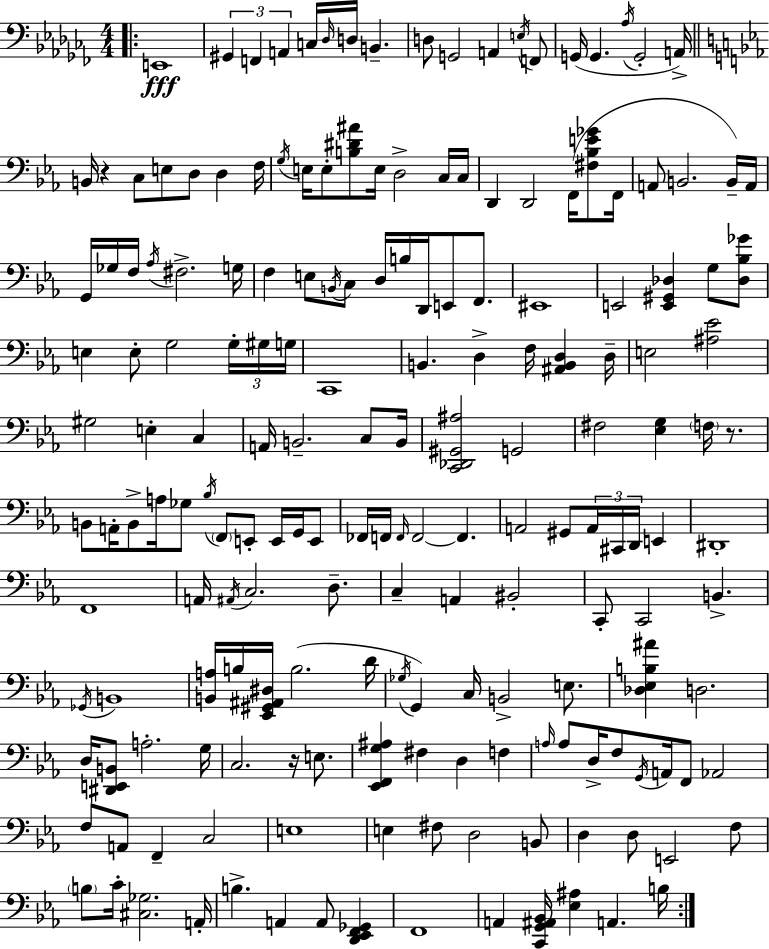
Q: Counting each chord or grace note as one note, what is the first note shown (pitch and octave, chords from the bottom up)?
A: E2